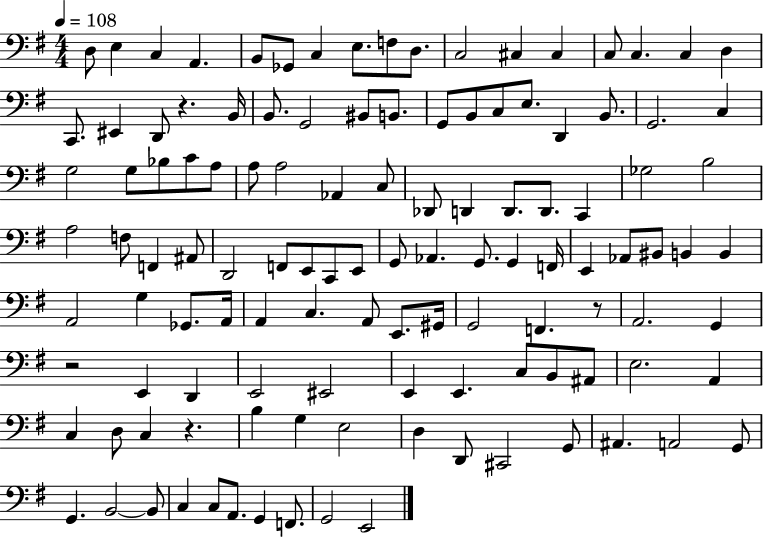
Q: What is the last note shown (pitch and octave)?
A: E2